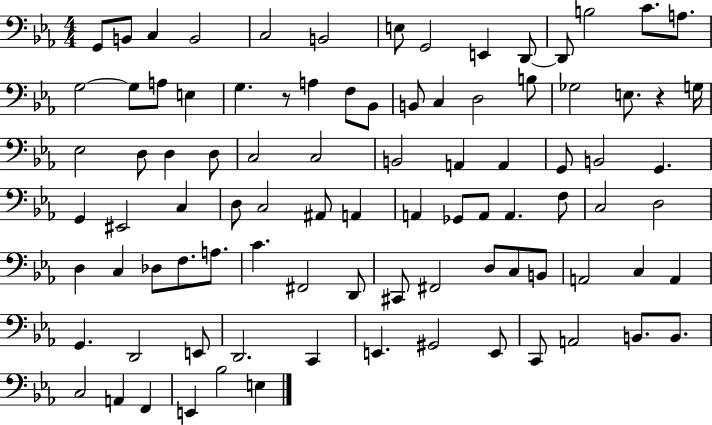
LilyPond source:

{
  \clef bass
  \numericTimeSignature
  \time 4/4
  \key ees \major
  g,8 b,8 c4 b,2 | c2 b,2 | e8 g,2 e,4 d,8~ | d,8 b2 c'8. a8. | \break g2~ g8 a8 e4 | g4. r8 a4 f8 bes,8 | b,8 c4 d2 b8 | ges2 e8. r4 g16 | \break ees2 d8 d4 d8 | c2 c2 | b,2 a,4 a,4 | g,8 b,2 g,4. | \break g,4 eis,2 c4 | d8 c2 ais,8 a,4 | a,4 ges,8 a,8 a,4. f8 | c2 d2 | \break d4 c4 des8 f8. a8. | c'4. fis,2 d,8 | cis,8 fis,2 d8 c8 b,8 | a,2 c4 a,4 | \break g,4. d,2 e,8 | d,2. c,4 | e,4. gis,2 e,8 | c,8 a,2 b,8. b,8. | \break c2 a,4 f,4 | e,4 bes2 e4 | \bar "|."
}